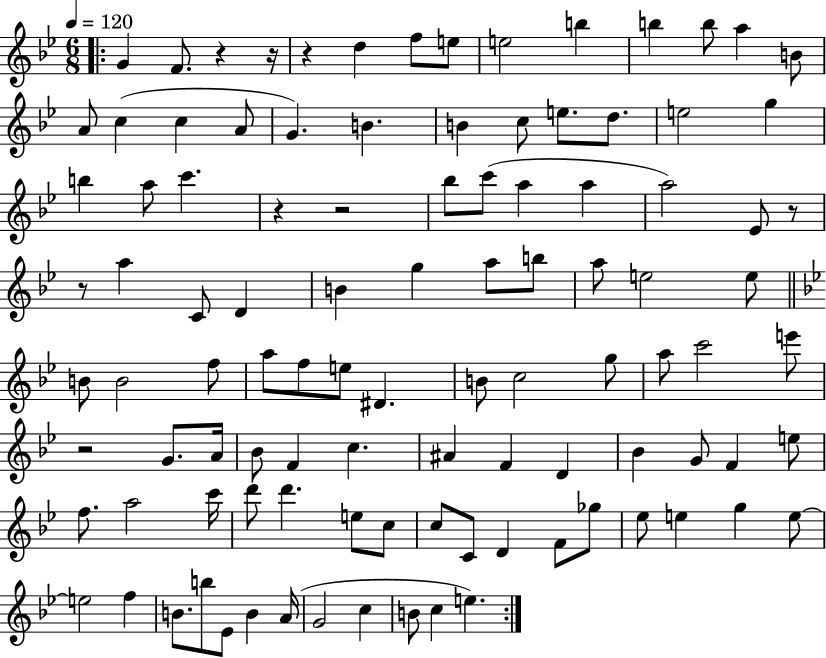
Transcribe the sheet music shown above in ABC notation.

X:1
T:
M:6/8
L:1/8
Q:1/4=120
K:Bb
|: G2 F3/2 z2 z/2 | z2 d2 f =e | =e4 =b2 | =b2 =b a2 =B |
A (c2 c2 A | G3) =B3 | =B2 c =e3/2 d3/2 | =e4 g2 |
=b2 a c'3 | z2 z4 | b (c' a2 a2 | a4) E z |
z a2 C D2 | =B2 g2 a =b | a =e4 =e ||
K:Bb
=B =B4 f | a f =e ^D3 | =B c4 g | a c'4 =e' |
z4 G3/2 A/2 | B F2 c3 | ^A2 F2 D2 | B2 G F2 =e |
f3/2 a4 c'/2 | d' d'3 =e c | c C D2 F _g | e =e2 g2 =e- |
=e4 f2 | =B3/2 =b E =B2 (A/2 | G4 c2 | =B c2 =e3) :|